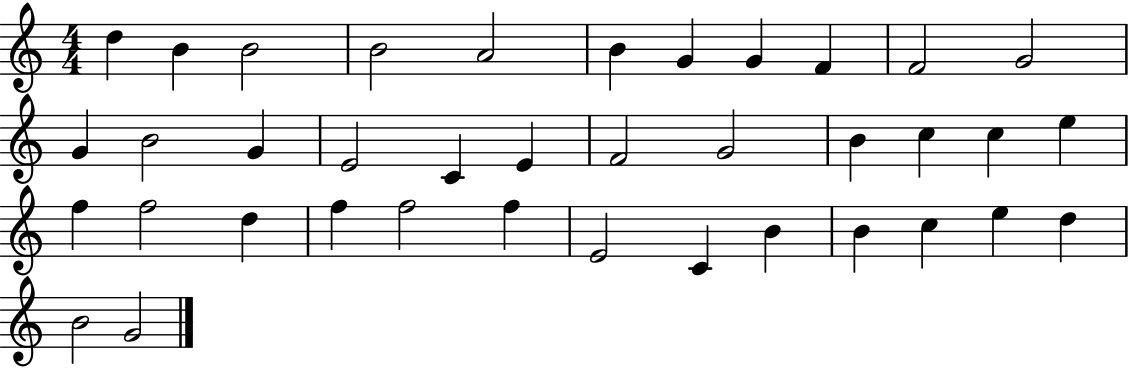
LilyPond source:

{
  \clef treble
  \numericTimeSignature
  \time 4/4
  \key c \major
  d''4 b'4 b'2 | b'2 a'2 | b'4 g'4 g'4 f'4 | f'2 g'2 | \break g'4 b'2 g'4 | e'2 c'4 e'4 | f'2 g'2 | b'4 c''4 c''4 e''4 | \break f''4 f''2 d''4 | f''4 f''2 f''4 | e'2 c'4 b'4 | b'4 c''4 e''4 d''4 | \break b'2 g'2 | \bar "|."
}